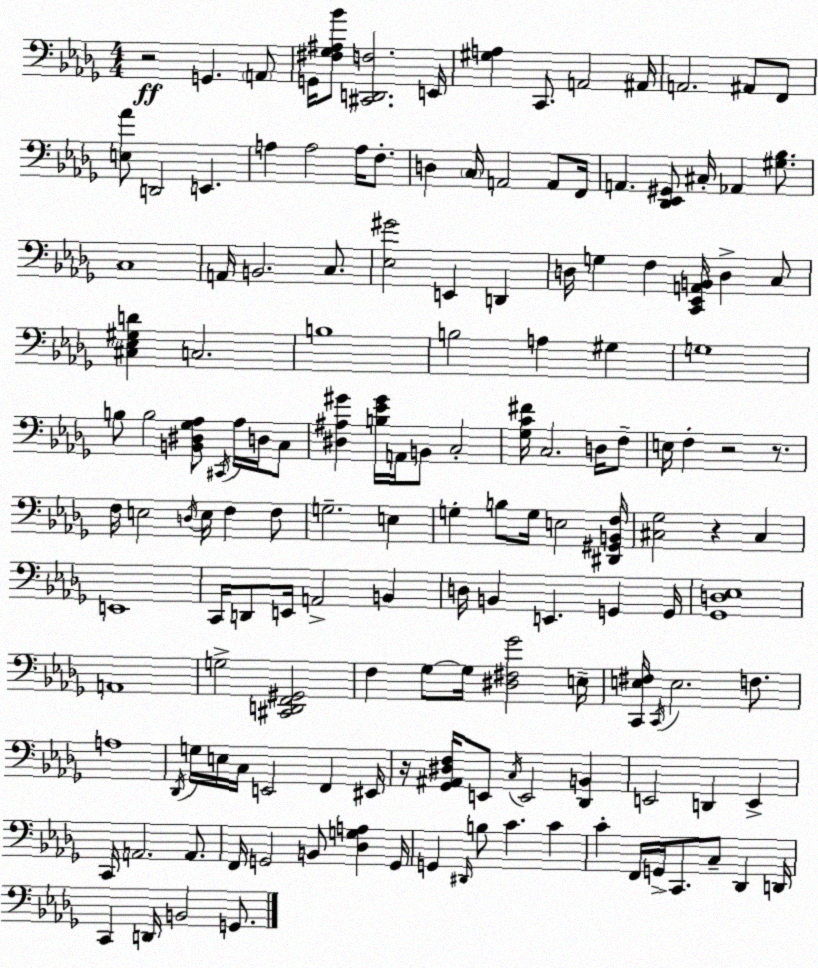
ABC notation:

X:1
T:
M:4/4
L:1/8
K:Bbm clef=bass
!ff!z4 =G,,3 =A,, | =G,,/2 [^F,_G,^A,B] [^C,,=D,,=F,]6 =E,,/2 | [^G,=A,]2 C,,3/2 =A,,4 ^A,,/2 | =A,,6 ^A,, F,, |
[=E,A] =D,,4 =E,,3 | =A,2 =A,4 =A,/2 .F,3/2 | =D,2 C,/2 =A,,4 =A,, F,,/2 | =A,,3 [D,,E,,^G,,] .^C,/2 _A,,2 [^G,B,]3/2 |
C,8 | =A,,/2 =B,,6 C,3/2 | [E,^G]4 =E,,2 =D,,2 | =D,/2 =G,2 F,2 [C,,E,,=A,,=B,,]/2 !accent!=D,2 C, |
[^C,E,^G,=D]2 =C,6 | =B,8 | =B,4 =A,2 ^G,2 | =G,8 |
=B, =B,4 [=B,,^D,G,A,] {/^C,,/2} A,/2 =D,/2 =C, | [^D,^A,^G]2 [=B,E^G]/2 =A,,/2 =B,, .C,4 | [G,C^F]/2 C,6 =D,/2 !tenuto!=F, | =E,/2 .F,2 z4 z3/2 |
F,/2 =E,4 {/=D,/2} =E,/2 F,2 F, | !tenuto!=G,6 =E,2 | .=G,2 =B, =G,/2 =E,4 [^D,,^G,,=B,,F,]/2 | [^C,G,]4 z2 ^C,2 |
=E,,8 | C,,/2 =D,, =E,,/2 !accent!=A,,4 =B,,2 | =D,/2 =B,,2 =E,,3 =G,,2 =G,,/2 | [G,,=D,E,]8 |
=A,,8 | !accent!=G,4 [^C,,=D,,F,,^G,,]4 | F,2 G,- G,/2 [^D,^F,G]4 !tenuto!=E,/2 | [C,,=E,^F,]/2 {/C,,/2} =E,6 =F,3/2 |
=A,8 | {/D,,/2} =G,/2 =E,/2 C,/2 =E,,4 F,,2 ^E,,/2 | z/2 [G,,^A,,^D,F,]/2 =E,, {/C,/2} =E,,4 [_D,,=B,,]2 | =E,,4 =D,,2 !accent!=E,,2 |
C,,/2 =A,,6 =A,,3/2 | F,,/2 =G,,4 =B,, [D,=G,=A,]2 =G,,/2 | =G,,2 {^D,,/2} =B, C3 C2 | .C2 F,,/2 !accent!=G,,/2 C,,3/2 !tenuto!C, D,,2 =D,,/2 |
C,,2 =D,,/2 =B,,4 =G,,3/2 |]